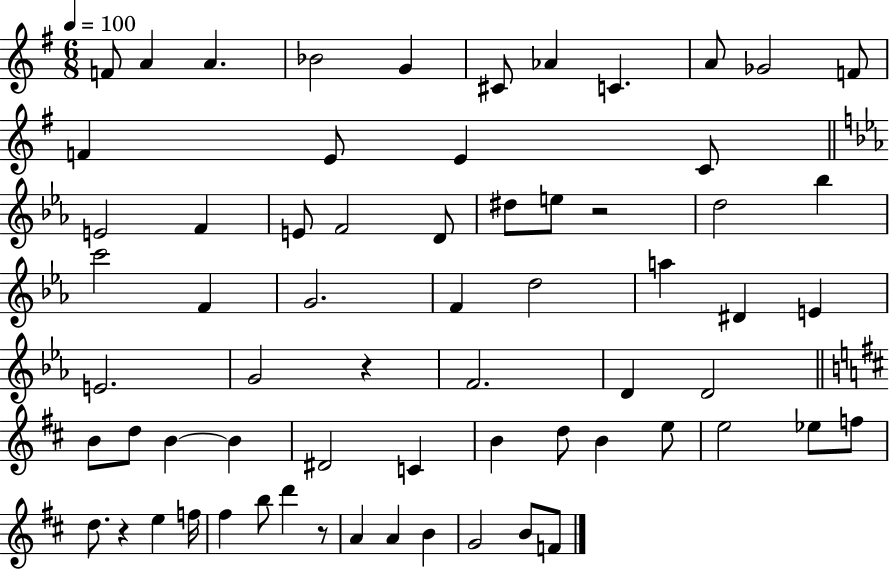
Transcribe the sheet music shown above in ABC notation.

X:1
T:
M:6/8
L:1/8
Q:1/4=100
K:G
=F A2 A3 | _B4 G2 | ^C _A2 =C3 | A _G4 =F |
=F2 E E2 C ||
K:Cm
=E4 F2 | =E F4 D | ^d =e z4 | d4 b2 |
c'4 F2 | G6 | F2 d4 | =a2 ^D2 =E2 |
=E6 | G4 z2 | F6 | D2 D4 ||
K:D
B d B2- B2 | ^D4 =C2 | B2 d B2 e | e4 _e =f |
d3/2 z2 e2 =f/2 | f2 b d'2 z | A2 A2 B2 | G4 B =F |]